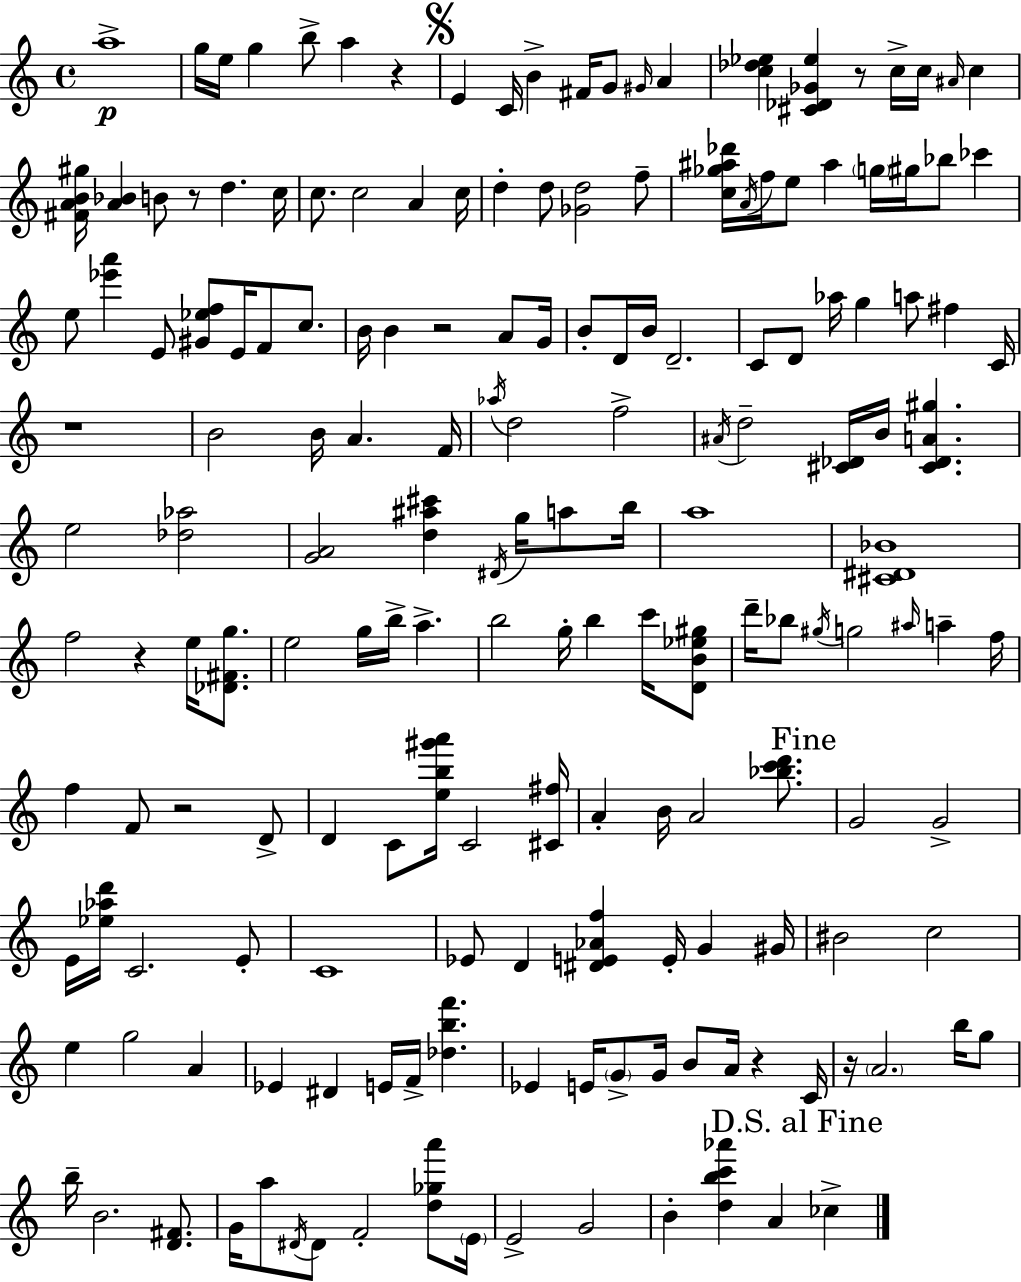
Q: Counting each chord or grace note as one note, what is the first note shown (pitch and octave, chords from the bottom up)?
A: A5